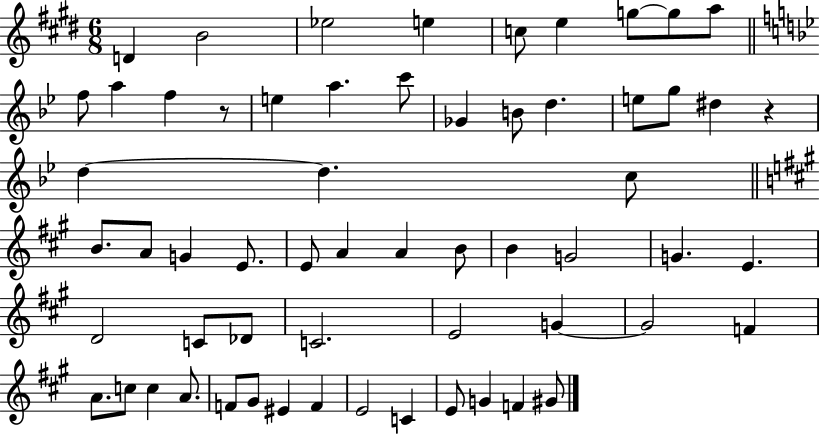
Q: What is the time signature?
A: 6/8